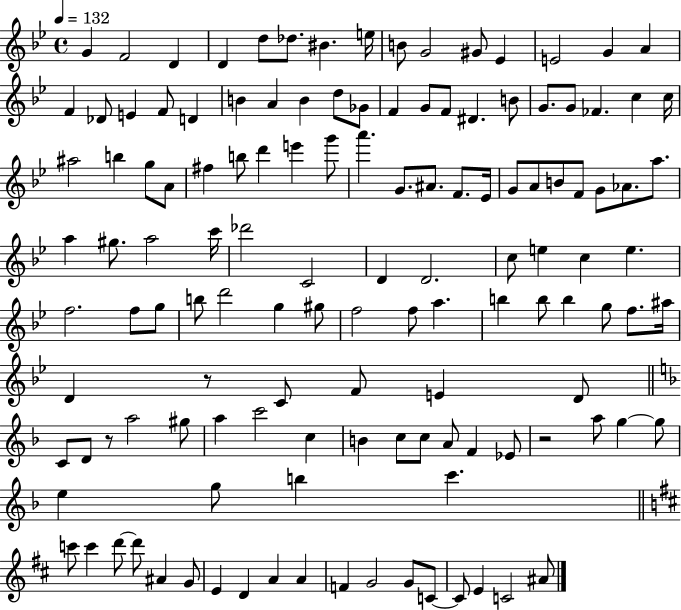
G4/q F4/h D4/q D4/q D5/e Db5/e. B#4/q. E5/s B4/e G4/h G#4/e Eb4/q E4/h G4/q A4/q F4/q Db4/e E4/q F4/e D4/q B4/q A4/q B4/q D5/e Gb4/e F4/q G4/e F4/e D#4/q. B4/e G4/e. G4/e Fb4/q. C5/q C5/s A#5/h B5/q G5/e A4/e F#5/q B5/e D6/q E6/q G6/e A6/q. G4/e. A#4/e. F4/e. Eb4/s G4/e A4/e B4/e F4/e G4/e Ab4/e. A5/e. A5/q G#5/e. A5/h C6/s Db6/h C4/h D4/q D4/h. C5/e E5/q C5/q E5/q. F5/h. F5/e G5/e B5/e D6/h G5/q G#5/e F5/h F5/e A5/q. B5/q B5/e B5/q G5/e F5/e. A#5/s D4/q R/e C4/e F4/e E4/q D4/e C4/e D4/e R/e A5/h G#5/e A5/q C6/h C5/q B4/q C5/e C5/e A4/e F4/q Eb4/e R/h A5/e G5/q G5/e E5/q G5/e B5/q C6/q. C6/e C6/q D6/e D6/e A#4/q G4/e E4/q D4/q A4/q A4/q F4/q G4/h G4/e C4/e C4/e E4/q C4/h A#4/e